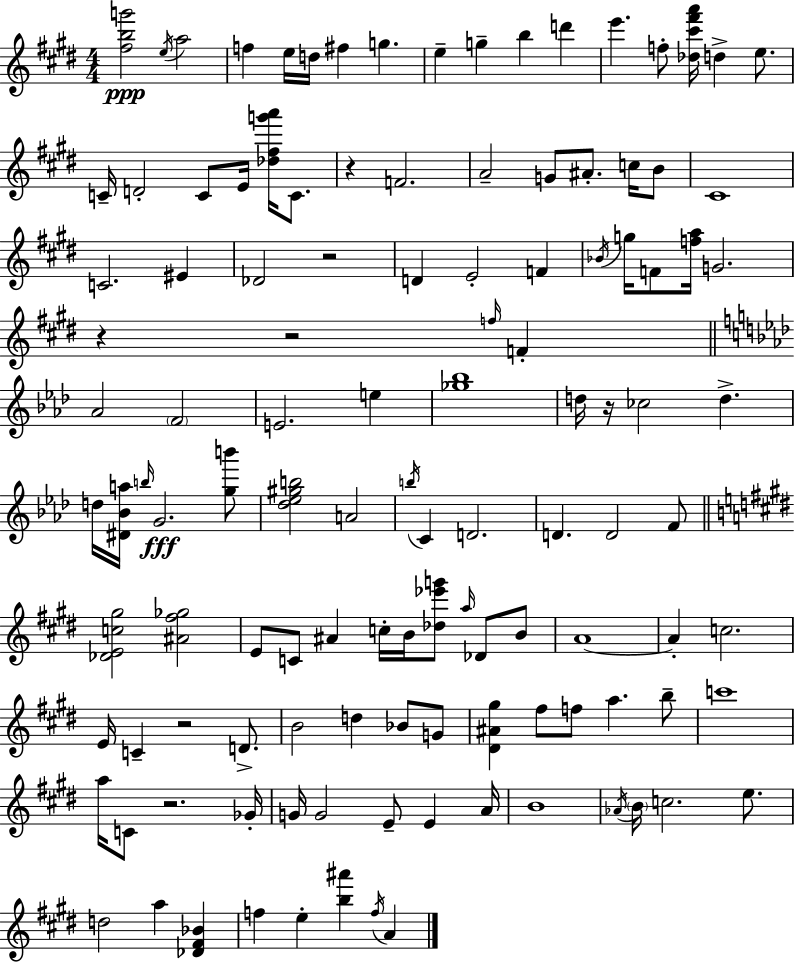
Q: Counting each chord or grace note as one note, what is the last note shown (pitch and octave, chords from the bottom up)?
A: A4